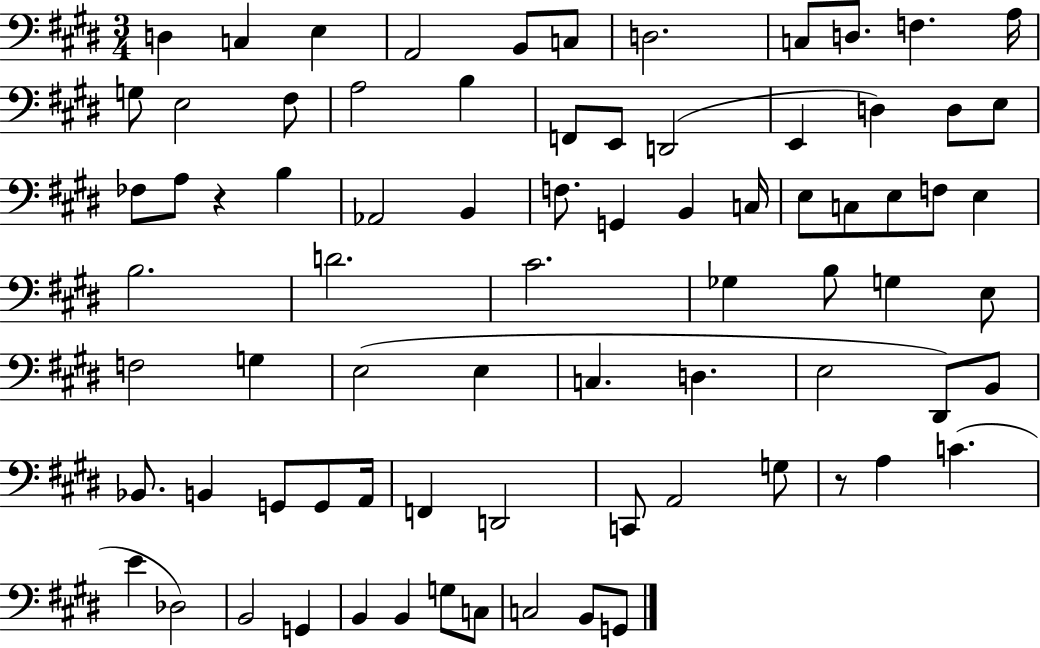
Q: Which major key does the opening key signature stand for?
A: E major